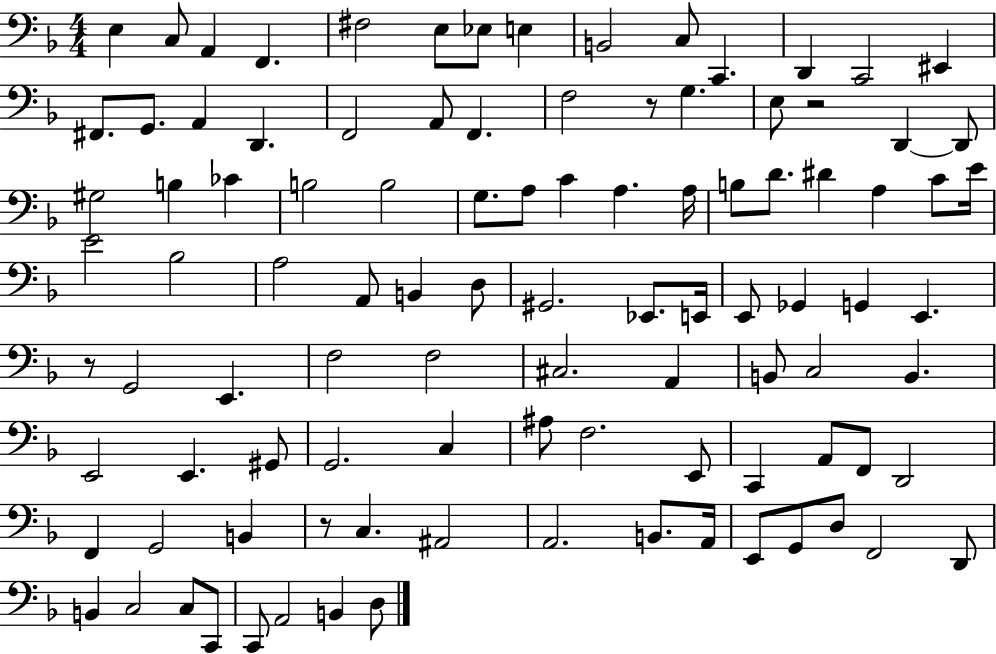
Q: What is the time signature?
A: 4/4